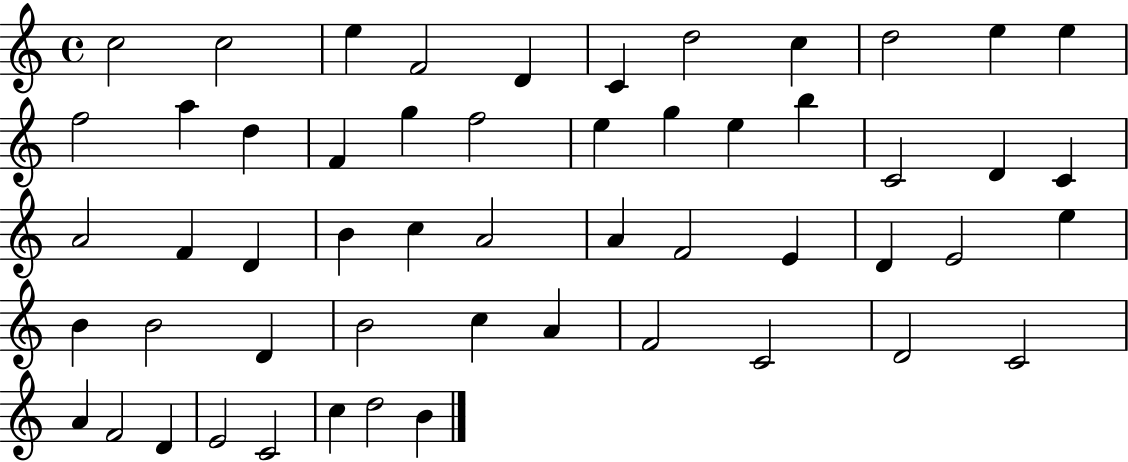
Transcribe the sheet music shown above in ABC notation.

X:1
T:
M:C
L:1/8
K:C
c4 c4 | e2 F4 D2 | C2 d4 c2 | d4 e2 e2 |
f4 a2 d2 | F2 g2 f4 | e2 g2 e2 b2 | C4 D2 C2 |
A4 F2 D2 | B2 c2 A4 | A2 F4 E2 | D2 E4 e2 |
B2 B4 D2 | B4 c2 A2 | F4 C4 | D4 C4 |
A2 F4 D2 | E4 C4 | c2 d4 B2 |]